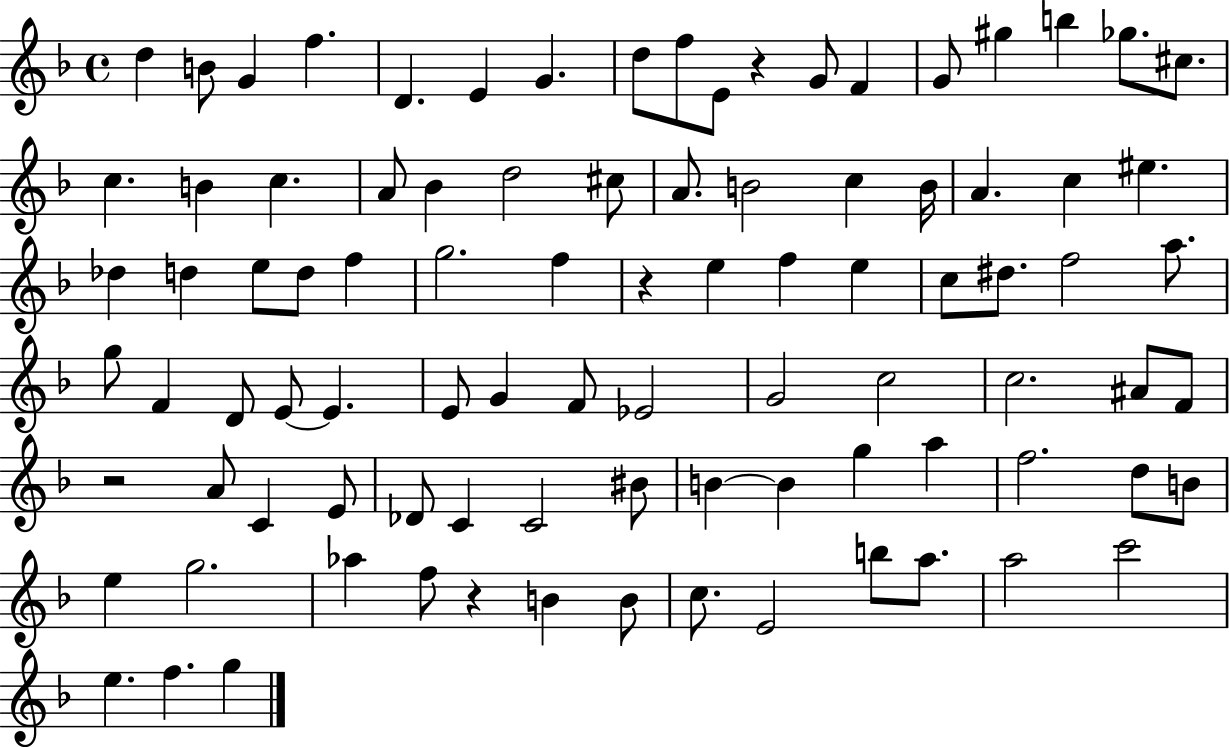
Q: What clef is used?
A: treble